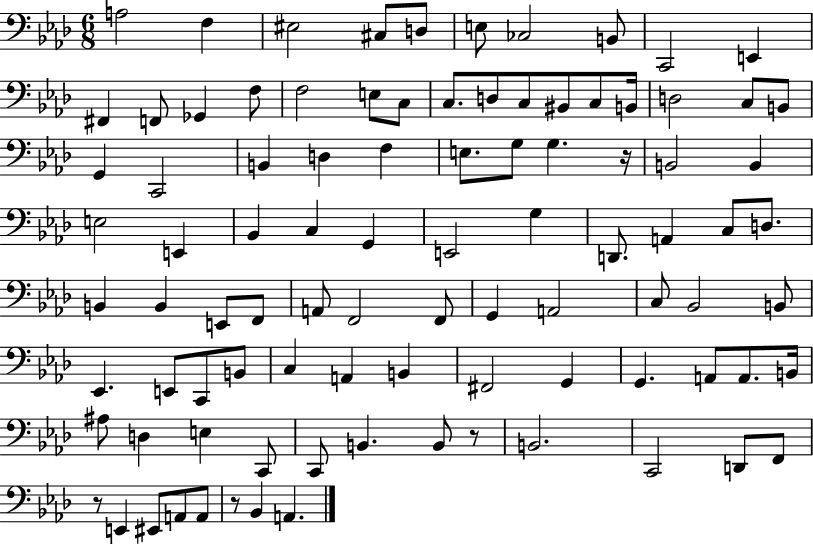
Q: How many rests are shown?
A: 4